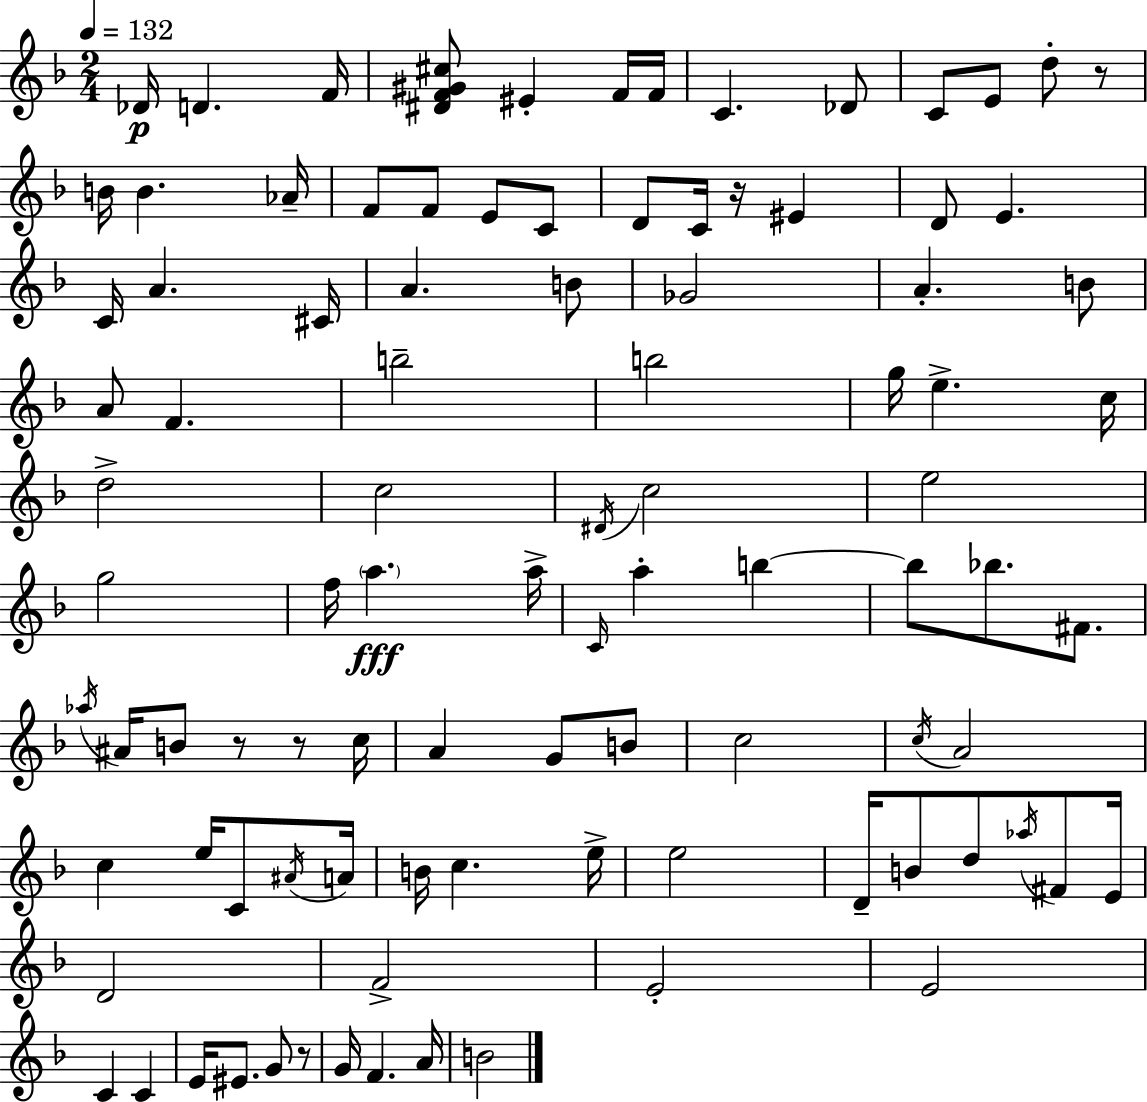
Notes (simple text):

Db4/s D4/q. F4/s [D#4,F4,G#4,C#5]/e E#4/q F4/s F4/s C4/q. Db4/e C4/e E4/e D5/e R/e B4/s B4/q. Ab4/s F4/e F4/e E4/e C4/e D4/e C4/s R/s E#4/q D4/e E4/q. C4/s A4/q. C#4/s A4/q. B4/e Gb4/h A4/q. B4/e A4/e F4/q. B5/h B5/h G5/s E5/q. C5/s D5/h C5/h {D#4/s} C5/h E5/h G5/h F5/s A5/q. A5/s {C4/s} A5/q B5/q B5/e Bb5/e. F#4/e. {Ab5/s} A#4/s B4/e R/e R/e C5/s A4/q G4/e B4/e C5/h {C5/s} A4/h C5/q E5/s C4/e {A#4/s} A4/s B4/s C5/q. E5/s E5/h D4/s B4/e D5/e {Ab5/s} F#4/e E4/s D4/h F4/h E4/h E4/h C4/q C4/q E4/s E#4/e. G4/e R/e G4/s F4/q. A4/s B4/h